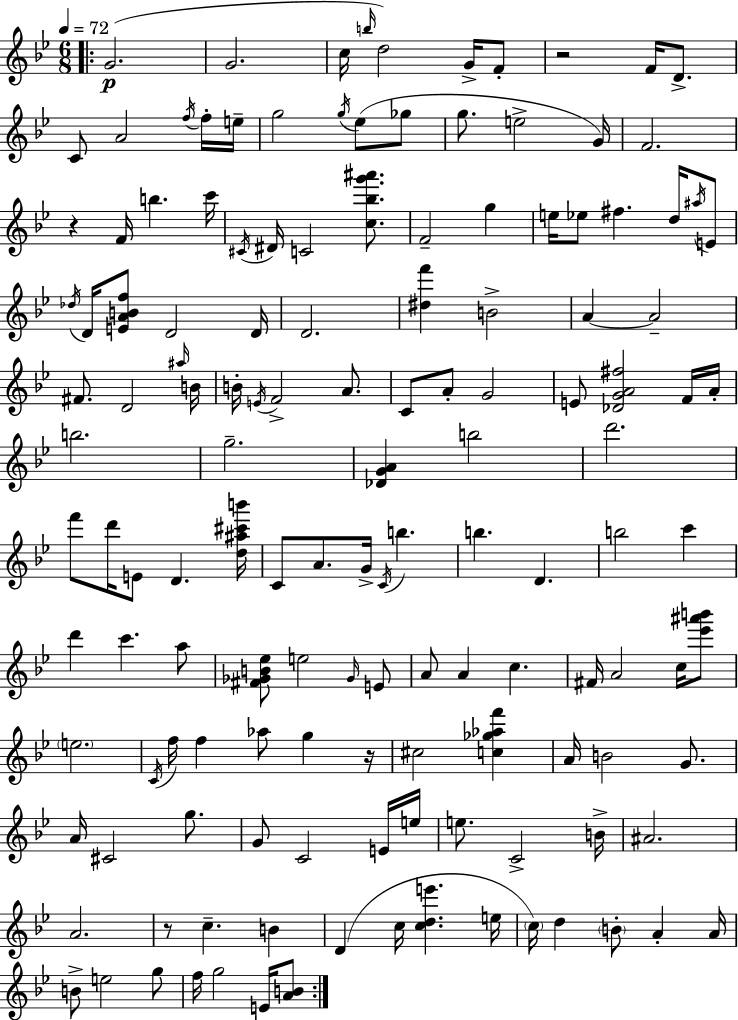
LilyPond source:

{
  \clef treble
  \numericTimeSignature
  \time 6/8
  \key g \minor
  \tempo 4 = 72
  \repeat volta 2 { \bar ".|:" g'2.(\p | g'2. | c''16 \grace { b''16 } d''2) g'16-> f'8-. | r2 f'16 d'8.-> | \break c'8 a'2 \acciaccatura { f''16 } f''16-. e''16-- | g''2 \acciaccatura { g''16 } ees''8( ges''8 | g''8. e''2-> g'16) | f'2. | \break r4 f'16 b''4. c'''16 | \acciaccatura { cis'16 } dis'16 c'2 <c'' bes'' g''' ais'''>8. | f'2-- g''4 | e''16 ees''8 fis''4. d''16 \acciaccatura { ais''16 } e'8 | \break \acciaccatura { des''16 } d'16 <e' a' b' f''>8 d'2 d'16 | d'2. | <dis'' f'''>4 b'2-> | a'4~ a'2-- | \break fis'8. d'2 \grace { ais''16 } b'16 | b'16-. \acciaccatura { e'16 } f'2-> a'8. | c'8 a'8-. g'2 | e'8 <des' g' a' fis''>2 f'16 a'16-. | \break b''2. | g''2.-- | <des' g' a'>4 b''2 | d'''2. | \break f'''8 d'''16 e'8 d'4. <d'' ais'' cis''' b'''>16 | c'8 a'8. g'16-> \acciaccatura { c'16 } b''4. | b''4. d'4. | b''2 c'''4 | \break d'''4 c'''4. a''8 | <fis' ges' b' ees''>8 e''2 \grace { ges'16 } e'8 | a'8 a'4 c''4. | fis'16 a'2 c''16 <ees''' ais''' b'''>8 | \break \parenthesize e''2. | \acciaccatura { c'16 } f''16 f''4 aes''8 g''4 r16 | cis''2 <c'' ges'' aes'' f'''>4 | a'16 b'2 g'8. | \break a'16 cis'2 g''8. | g'8 c'2 e'16 e''16 | e''8. c'2-> b'16-> | ais'2. | \break a'2. | r8 c''4.-- b'4 | d'4( c''16 <c'' d'' e'''>4. e''16 | \parenthesize c''16) d''4 \parenthesize b'8-. a'4-. a'16 | \break b'8-> e''2 g''8 | f''16 g''2 e'16 <a' b'>8 | }
}